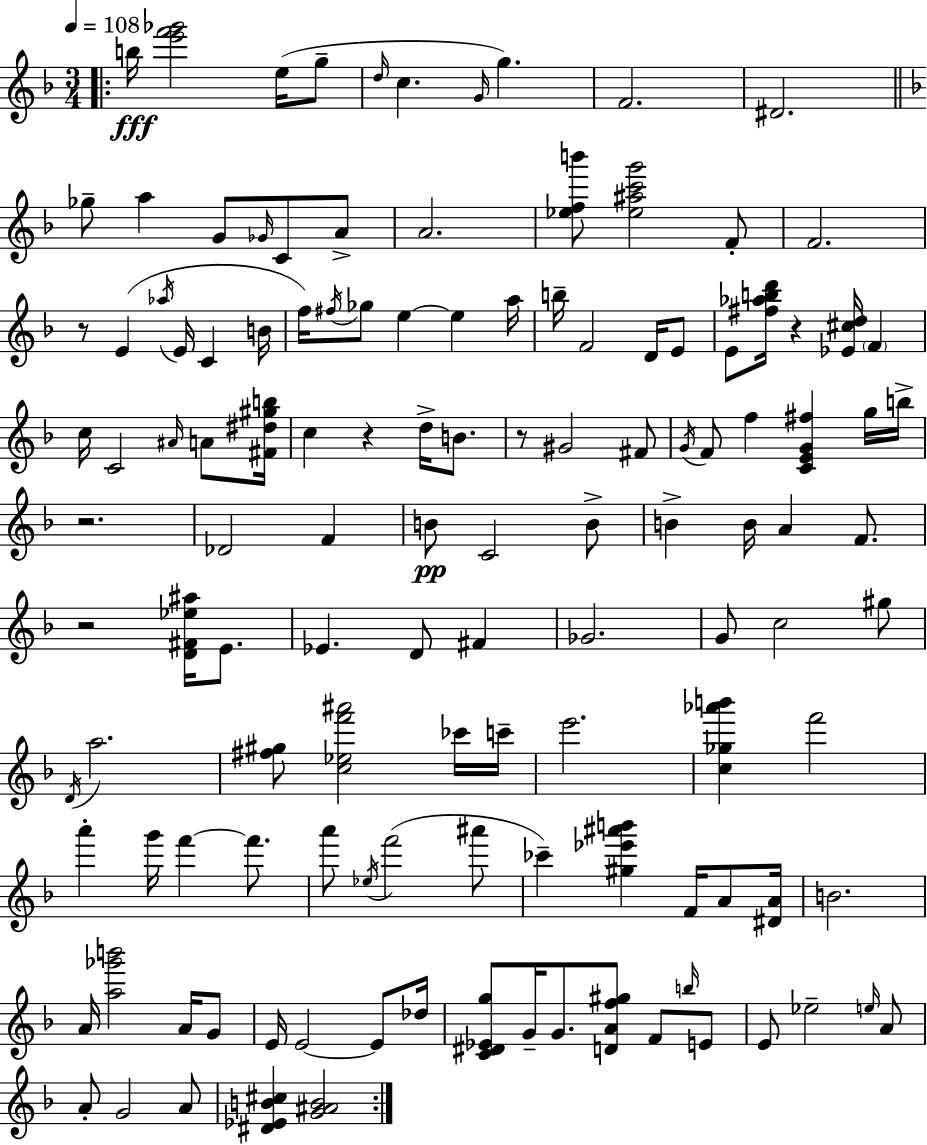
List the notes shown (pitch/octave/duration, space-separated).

B5/s [E6,F6,Gb6]/h E5/s G5/e {D5/s} C5/q. {G4/s} G5/q. F4/h. D#4/h. Gb5/e A5/q G4/e {Gb4/s} C4/e A4/e A4/h. [Eb5,F5,B6]/e [Eb5,A#5,C6,G6]/h F4/e F4/h. R/e E4/q {Ab5/s} E4/s C4/q B4/s F5/s {F#5/s} Gb5/e E5/q E5/q A5/s B5/s F4/h D4/s E4/e E4/e [F#5,Ab5,B5,D6]/s R/q [Eb4,C#5,D5]/s F4/q C5/s C4/h {A#4/s} A4/e [F#4,D#5,G#5,B5]/s C5/q R/q D5/s B4/e. R/e G#4/h F#4/e {G4/s} F4/e F5/q [C4,E4,G4,F#5]/q G5/s B5/s R/h. Db4/h F4/q B4/e C4/h B4/e B4/q B4/s A4/q F4/e. R/h [D4,F#4,Eb5,A#5]/s E4/e. Eb4/q. D4/e F#4/q Gb4/h. G4/e C5/h G#5/e {D4/s} A5/h. [F#5,G#5]/e [C5,Eb5,F6,A#6]/h Cb6/s C6/s E6/h. [C5,Gb5,Ab6,B6]/q F6/h A6/q G6/s F6/q F6/e. A6/e {Eb5/s} F6/h A#6/e Cb6/q [G#5,Eb6,A#6,B6]/q F4/s A4/e [D#4,A4]/s B4/h. A4/s [A5,Gb6,B6]/h A4/s G4/e E4/s E4/h E4/e Db5/s [C4,D#4,Eb4,G5]/e G4/s G4/e. [D4,A4,F5,G#5]/e F4/e {B5/s} E4/e E4/e Eb5/h {E5/s} A4/e A4/e G4/h A4/e [D#4,Eb4,B4,C#5]/q [G4,A#4,B4]/h